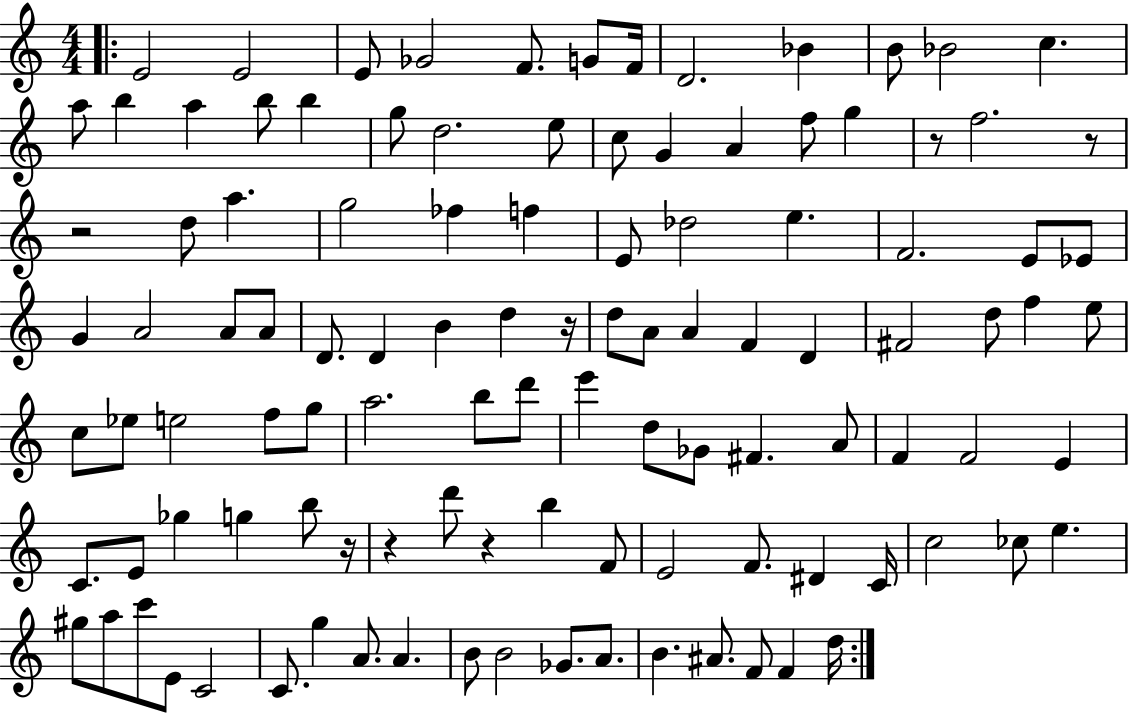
X:1
T:
M:4/4
L:1/8
K:C
|: E4 E4 | E _G4 F3/2 =G F/2 | D6 _B2 | B _B4 c3 |
a b2 a2 b b2 | g d6 e | c G2 A2 f g2 | z f6 z |
z4 d a3 | g4 _f2 =f2 | E _d4 e3 | F6 E _E |
G2 A4 A A | D3/2 D2 B2 d2 z/2 | d A A2 F2 D2 | ^F4 d =f2 e |
c _e =e4 f g | a6 b d' | e'2 d _G ^F3 A | F2 F4 E2 |
C3/2 E _g2 =g2 b z/2 | z2 d' z2 b2 F | E4 F3/2 ^D2 C/2 | c4 _c e3 |
^g a c' E C4 | C3/2 g2 A3/2 A3 | B B4 _G3/2 A3/2 | B3 ^A3/2 F F2 d/2 :|